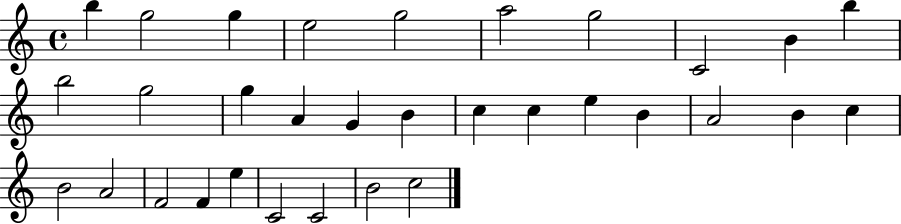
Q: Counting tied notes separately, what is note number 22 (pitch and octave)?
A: B4